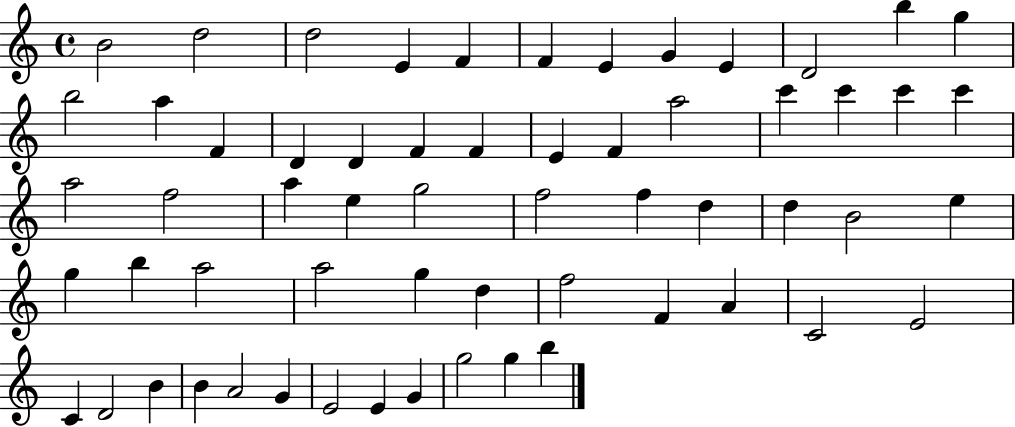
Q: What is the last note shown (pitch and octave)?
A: B5